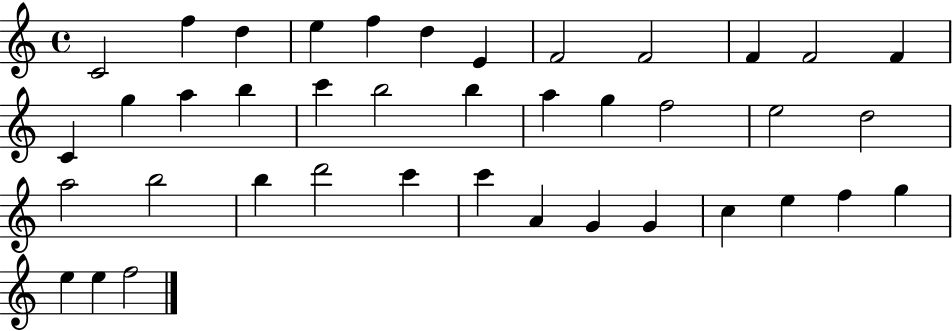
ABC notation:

X:1
T:
M:C
L:1/8
K:C
C4 f2 d2 | e2 f2 d2 E2 | F4 F4 | F2 F4 F2 |
C2 g2 a2 b2 | c'2 b4 b2 | a2 g2 f4 | e4 d4 |
a4 b4 | b2 d'4 c'2 | c'2 A2 G2 G2 | c2 e2 f2 g2 |
e2 e2 f4 |]